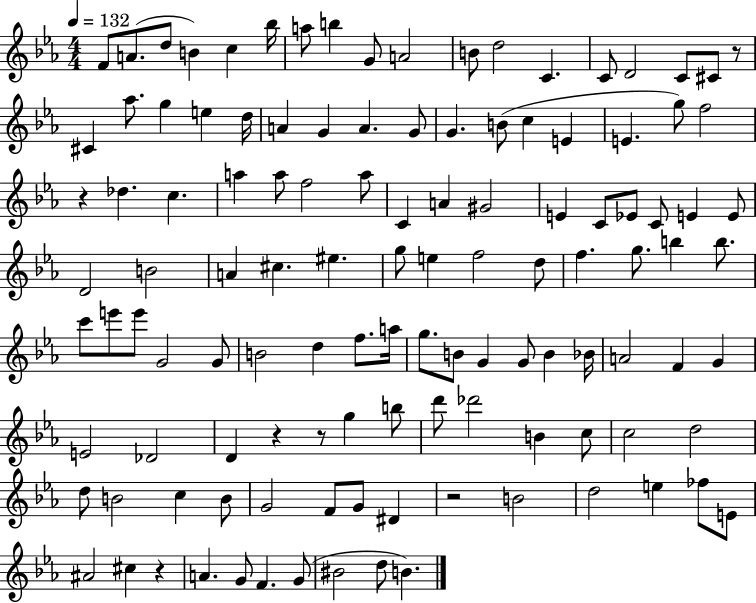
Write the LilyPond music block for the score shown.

{
  \clef treble
  \numericTimeSignature
  \time 4/4
  \key ees \major
  \tempo 4 = 132
  f'8 a'8.( d''8 b'4) c''4 bes''16 | a''8 b''4 g'8 a'2 | b'8 d''2 c'4. | c'8 d'2 c'8 cis'8 r8 | \break cis'4 aes''8. g''4 e''4 d''16 | a'4 g'4 a'4. g'8 | g'4. b'8( c''4 e'4 | e'4. g''8) f''2 | \break r4 des''4. c''4. | a''4 a''8 f''2 a''8 | c'4 a'4 gis'2 | e'4 c'8 ees'8 c'8 e'4 e'8 | \break d'2 b'2 | a'4 cis''4. eis''4. | g''8 e''4 f''2 d''8 | f''4. g''8. b''4 b''8. | \break c'''8 e'''8 e'''8 g'2 g'8 | b'2 d''4 f''8. a''16 | g''8. b'8 g'4 g'8 b'4 bes'16 | a'2 f'4 g'4 | \break e'2 des'2 | d'4 r4 r8 g''4 b''8 | d'''8 des'''2 b'4 c''8 | c''2 d''2 | \break d''8 b'2 c''4 b'8 | g'2 f'8 g'8 dis'4 | r2 b'2 | d''2 e''4 fes''8 e'8 | \break ais'2 cis''4 r4 | a'4. g'8 f'4. g'8( | bis'2 d''8 b'4.) | \bar "|."
}